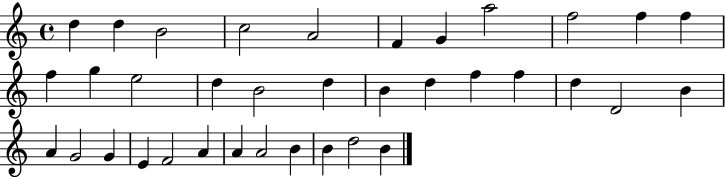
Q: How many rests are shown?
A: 0